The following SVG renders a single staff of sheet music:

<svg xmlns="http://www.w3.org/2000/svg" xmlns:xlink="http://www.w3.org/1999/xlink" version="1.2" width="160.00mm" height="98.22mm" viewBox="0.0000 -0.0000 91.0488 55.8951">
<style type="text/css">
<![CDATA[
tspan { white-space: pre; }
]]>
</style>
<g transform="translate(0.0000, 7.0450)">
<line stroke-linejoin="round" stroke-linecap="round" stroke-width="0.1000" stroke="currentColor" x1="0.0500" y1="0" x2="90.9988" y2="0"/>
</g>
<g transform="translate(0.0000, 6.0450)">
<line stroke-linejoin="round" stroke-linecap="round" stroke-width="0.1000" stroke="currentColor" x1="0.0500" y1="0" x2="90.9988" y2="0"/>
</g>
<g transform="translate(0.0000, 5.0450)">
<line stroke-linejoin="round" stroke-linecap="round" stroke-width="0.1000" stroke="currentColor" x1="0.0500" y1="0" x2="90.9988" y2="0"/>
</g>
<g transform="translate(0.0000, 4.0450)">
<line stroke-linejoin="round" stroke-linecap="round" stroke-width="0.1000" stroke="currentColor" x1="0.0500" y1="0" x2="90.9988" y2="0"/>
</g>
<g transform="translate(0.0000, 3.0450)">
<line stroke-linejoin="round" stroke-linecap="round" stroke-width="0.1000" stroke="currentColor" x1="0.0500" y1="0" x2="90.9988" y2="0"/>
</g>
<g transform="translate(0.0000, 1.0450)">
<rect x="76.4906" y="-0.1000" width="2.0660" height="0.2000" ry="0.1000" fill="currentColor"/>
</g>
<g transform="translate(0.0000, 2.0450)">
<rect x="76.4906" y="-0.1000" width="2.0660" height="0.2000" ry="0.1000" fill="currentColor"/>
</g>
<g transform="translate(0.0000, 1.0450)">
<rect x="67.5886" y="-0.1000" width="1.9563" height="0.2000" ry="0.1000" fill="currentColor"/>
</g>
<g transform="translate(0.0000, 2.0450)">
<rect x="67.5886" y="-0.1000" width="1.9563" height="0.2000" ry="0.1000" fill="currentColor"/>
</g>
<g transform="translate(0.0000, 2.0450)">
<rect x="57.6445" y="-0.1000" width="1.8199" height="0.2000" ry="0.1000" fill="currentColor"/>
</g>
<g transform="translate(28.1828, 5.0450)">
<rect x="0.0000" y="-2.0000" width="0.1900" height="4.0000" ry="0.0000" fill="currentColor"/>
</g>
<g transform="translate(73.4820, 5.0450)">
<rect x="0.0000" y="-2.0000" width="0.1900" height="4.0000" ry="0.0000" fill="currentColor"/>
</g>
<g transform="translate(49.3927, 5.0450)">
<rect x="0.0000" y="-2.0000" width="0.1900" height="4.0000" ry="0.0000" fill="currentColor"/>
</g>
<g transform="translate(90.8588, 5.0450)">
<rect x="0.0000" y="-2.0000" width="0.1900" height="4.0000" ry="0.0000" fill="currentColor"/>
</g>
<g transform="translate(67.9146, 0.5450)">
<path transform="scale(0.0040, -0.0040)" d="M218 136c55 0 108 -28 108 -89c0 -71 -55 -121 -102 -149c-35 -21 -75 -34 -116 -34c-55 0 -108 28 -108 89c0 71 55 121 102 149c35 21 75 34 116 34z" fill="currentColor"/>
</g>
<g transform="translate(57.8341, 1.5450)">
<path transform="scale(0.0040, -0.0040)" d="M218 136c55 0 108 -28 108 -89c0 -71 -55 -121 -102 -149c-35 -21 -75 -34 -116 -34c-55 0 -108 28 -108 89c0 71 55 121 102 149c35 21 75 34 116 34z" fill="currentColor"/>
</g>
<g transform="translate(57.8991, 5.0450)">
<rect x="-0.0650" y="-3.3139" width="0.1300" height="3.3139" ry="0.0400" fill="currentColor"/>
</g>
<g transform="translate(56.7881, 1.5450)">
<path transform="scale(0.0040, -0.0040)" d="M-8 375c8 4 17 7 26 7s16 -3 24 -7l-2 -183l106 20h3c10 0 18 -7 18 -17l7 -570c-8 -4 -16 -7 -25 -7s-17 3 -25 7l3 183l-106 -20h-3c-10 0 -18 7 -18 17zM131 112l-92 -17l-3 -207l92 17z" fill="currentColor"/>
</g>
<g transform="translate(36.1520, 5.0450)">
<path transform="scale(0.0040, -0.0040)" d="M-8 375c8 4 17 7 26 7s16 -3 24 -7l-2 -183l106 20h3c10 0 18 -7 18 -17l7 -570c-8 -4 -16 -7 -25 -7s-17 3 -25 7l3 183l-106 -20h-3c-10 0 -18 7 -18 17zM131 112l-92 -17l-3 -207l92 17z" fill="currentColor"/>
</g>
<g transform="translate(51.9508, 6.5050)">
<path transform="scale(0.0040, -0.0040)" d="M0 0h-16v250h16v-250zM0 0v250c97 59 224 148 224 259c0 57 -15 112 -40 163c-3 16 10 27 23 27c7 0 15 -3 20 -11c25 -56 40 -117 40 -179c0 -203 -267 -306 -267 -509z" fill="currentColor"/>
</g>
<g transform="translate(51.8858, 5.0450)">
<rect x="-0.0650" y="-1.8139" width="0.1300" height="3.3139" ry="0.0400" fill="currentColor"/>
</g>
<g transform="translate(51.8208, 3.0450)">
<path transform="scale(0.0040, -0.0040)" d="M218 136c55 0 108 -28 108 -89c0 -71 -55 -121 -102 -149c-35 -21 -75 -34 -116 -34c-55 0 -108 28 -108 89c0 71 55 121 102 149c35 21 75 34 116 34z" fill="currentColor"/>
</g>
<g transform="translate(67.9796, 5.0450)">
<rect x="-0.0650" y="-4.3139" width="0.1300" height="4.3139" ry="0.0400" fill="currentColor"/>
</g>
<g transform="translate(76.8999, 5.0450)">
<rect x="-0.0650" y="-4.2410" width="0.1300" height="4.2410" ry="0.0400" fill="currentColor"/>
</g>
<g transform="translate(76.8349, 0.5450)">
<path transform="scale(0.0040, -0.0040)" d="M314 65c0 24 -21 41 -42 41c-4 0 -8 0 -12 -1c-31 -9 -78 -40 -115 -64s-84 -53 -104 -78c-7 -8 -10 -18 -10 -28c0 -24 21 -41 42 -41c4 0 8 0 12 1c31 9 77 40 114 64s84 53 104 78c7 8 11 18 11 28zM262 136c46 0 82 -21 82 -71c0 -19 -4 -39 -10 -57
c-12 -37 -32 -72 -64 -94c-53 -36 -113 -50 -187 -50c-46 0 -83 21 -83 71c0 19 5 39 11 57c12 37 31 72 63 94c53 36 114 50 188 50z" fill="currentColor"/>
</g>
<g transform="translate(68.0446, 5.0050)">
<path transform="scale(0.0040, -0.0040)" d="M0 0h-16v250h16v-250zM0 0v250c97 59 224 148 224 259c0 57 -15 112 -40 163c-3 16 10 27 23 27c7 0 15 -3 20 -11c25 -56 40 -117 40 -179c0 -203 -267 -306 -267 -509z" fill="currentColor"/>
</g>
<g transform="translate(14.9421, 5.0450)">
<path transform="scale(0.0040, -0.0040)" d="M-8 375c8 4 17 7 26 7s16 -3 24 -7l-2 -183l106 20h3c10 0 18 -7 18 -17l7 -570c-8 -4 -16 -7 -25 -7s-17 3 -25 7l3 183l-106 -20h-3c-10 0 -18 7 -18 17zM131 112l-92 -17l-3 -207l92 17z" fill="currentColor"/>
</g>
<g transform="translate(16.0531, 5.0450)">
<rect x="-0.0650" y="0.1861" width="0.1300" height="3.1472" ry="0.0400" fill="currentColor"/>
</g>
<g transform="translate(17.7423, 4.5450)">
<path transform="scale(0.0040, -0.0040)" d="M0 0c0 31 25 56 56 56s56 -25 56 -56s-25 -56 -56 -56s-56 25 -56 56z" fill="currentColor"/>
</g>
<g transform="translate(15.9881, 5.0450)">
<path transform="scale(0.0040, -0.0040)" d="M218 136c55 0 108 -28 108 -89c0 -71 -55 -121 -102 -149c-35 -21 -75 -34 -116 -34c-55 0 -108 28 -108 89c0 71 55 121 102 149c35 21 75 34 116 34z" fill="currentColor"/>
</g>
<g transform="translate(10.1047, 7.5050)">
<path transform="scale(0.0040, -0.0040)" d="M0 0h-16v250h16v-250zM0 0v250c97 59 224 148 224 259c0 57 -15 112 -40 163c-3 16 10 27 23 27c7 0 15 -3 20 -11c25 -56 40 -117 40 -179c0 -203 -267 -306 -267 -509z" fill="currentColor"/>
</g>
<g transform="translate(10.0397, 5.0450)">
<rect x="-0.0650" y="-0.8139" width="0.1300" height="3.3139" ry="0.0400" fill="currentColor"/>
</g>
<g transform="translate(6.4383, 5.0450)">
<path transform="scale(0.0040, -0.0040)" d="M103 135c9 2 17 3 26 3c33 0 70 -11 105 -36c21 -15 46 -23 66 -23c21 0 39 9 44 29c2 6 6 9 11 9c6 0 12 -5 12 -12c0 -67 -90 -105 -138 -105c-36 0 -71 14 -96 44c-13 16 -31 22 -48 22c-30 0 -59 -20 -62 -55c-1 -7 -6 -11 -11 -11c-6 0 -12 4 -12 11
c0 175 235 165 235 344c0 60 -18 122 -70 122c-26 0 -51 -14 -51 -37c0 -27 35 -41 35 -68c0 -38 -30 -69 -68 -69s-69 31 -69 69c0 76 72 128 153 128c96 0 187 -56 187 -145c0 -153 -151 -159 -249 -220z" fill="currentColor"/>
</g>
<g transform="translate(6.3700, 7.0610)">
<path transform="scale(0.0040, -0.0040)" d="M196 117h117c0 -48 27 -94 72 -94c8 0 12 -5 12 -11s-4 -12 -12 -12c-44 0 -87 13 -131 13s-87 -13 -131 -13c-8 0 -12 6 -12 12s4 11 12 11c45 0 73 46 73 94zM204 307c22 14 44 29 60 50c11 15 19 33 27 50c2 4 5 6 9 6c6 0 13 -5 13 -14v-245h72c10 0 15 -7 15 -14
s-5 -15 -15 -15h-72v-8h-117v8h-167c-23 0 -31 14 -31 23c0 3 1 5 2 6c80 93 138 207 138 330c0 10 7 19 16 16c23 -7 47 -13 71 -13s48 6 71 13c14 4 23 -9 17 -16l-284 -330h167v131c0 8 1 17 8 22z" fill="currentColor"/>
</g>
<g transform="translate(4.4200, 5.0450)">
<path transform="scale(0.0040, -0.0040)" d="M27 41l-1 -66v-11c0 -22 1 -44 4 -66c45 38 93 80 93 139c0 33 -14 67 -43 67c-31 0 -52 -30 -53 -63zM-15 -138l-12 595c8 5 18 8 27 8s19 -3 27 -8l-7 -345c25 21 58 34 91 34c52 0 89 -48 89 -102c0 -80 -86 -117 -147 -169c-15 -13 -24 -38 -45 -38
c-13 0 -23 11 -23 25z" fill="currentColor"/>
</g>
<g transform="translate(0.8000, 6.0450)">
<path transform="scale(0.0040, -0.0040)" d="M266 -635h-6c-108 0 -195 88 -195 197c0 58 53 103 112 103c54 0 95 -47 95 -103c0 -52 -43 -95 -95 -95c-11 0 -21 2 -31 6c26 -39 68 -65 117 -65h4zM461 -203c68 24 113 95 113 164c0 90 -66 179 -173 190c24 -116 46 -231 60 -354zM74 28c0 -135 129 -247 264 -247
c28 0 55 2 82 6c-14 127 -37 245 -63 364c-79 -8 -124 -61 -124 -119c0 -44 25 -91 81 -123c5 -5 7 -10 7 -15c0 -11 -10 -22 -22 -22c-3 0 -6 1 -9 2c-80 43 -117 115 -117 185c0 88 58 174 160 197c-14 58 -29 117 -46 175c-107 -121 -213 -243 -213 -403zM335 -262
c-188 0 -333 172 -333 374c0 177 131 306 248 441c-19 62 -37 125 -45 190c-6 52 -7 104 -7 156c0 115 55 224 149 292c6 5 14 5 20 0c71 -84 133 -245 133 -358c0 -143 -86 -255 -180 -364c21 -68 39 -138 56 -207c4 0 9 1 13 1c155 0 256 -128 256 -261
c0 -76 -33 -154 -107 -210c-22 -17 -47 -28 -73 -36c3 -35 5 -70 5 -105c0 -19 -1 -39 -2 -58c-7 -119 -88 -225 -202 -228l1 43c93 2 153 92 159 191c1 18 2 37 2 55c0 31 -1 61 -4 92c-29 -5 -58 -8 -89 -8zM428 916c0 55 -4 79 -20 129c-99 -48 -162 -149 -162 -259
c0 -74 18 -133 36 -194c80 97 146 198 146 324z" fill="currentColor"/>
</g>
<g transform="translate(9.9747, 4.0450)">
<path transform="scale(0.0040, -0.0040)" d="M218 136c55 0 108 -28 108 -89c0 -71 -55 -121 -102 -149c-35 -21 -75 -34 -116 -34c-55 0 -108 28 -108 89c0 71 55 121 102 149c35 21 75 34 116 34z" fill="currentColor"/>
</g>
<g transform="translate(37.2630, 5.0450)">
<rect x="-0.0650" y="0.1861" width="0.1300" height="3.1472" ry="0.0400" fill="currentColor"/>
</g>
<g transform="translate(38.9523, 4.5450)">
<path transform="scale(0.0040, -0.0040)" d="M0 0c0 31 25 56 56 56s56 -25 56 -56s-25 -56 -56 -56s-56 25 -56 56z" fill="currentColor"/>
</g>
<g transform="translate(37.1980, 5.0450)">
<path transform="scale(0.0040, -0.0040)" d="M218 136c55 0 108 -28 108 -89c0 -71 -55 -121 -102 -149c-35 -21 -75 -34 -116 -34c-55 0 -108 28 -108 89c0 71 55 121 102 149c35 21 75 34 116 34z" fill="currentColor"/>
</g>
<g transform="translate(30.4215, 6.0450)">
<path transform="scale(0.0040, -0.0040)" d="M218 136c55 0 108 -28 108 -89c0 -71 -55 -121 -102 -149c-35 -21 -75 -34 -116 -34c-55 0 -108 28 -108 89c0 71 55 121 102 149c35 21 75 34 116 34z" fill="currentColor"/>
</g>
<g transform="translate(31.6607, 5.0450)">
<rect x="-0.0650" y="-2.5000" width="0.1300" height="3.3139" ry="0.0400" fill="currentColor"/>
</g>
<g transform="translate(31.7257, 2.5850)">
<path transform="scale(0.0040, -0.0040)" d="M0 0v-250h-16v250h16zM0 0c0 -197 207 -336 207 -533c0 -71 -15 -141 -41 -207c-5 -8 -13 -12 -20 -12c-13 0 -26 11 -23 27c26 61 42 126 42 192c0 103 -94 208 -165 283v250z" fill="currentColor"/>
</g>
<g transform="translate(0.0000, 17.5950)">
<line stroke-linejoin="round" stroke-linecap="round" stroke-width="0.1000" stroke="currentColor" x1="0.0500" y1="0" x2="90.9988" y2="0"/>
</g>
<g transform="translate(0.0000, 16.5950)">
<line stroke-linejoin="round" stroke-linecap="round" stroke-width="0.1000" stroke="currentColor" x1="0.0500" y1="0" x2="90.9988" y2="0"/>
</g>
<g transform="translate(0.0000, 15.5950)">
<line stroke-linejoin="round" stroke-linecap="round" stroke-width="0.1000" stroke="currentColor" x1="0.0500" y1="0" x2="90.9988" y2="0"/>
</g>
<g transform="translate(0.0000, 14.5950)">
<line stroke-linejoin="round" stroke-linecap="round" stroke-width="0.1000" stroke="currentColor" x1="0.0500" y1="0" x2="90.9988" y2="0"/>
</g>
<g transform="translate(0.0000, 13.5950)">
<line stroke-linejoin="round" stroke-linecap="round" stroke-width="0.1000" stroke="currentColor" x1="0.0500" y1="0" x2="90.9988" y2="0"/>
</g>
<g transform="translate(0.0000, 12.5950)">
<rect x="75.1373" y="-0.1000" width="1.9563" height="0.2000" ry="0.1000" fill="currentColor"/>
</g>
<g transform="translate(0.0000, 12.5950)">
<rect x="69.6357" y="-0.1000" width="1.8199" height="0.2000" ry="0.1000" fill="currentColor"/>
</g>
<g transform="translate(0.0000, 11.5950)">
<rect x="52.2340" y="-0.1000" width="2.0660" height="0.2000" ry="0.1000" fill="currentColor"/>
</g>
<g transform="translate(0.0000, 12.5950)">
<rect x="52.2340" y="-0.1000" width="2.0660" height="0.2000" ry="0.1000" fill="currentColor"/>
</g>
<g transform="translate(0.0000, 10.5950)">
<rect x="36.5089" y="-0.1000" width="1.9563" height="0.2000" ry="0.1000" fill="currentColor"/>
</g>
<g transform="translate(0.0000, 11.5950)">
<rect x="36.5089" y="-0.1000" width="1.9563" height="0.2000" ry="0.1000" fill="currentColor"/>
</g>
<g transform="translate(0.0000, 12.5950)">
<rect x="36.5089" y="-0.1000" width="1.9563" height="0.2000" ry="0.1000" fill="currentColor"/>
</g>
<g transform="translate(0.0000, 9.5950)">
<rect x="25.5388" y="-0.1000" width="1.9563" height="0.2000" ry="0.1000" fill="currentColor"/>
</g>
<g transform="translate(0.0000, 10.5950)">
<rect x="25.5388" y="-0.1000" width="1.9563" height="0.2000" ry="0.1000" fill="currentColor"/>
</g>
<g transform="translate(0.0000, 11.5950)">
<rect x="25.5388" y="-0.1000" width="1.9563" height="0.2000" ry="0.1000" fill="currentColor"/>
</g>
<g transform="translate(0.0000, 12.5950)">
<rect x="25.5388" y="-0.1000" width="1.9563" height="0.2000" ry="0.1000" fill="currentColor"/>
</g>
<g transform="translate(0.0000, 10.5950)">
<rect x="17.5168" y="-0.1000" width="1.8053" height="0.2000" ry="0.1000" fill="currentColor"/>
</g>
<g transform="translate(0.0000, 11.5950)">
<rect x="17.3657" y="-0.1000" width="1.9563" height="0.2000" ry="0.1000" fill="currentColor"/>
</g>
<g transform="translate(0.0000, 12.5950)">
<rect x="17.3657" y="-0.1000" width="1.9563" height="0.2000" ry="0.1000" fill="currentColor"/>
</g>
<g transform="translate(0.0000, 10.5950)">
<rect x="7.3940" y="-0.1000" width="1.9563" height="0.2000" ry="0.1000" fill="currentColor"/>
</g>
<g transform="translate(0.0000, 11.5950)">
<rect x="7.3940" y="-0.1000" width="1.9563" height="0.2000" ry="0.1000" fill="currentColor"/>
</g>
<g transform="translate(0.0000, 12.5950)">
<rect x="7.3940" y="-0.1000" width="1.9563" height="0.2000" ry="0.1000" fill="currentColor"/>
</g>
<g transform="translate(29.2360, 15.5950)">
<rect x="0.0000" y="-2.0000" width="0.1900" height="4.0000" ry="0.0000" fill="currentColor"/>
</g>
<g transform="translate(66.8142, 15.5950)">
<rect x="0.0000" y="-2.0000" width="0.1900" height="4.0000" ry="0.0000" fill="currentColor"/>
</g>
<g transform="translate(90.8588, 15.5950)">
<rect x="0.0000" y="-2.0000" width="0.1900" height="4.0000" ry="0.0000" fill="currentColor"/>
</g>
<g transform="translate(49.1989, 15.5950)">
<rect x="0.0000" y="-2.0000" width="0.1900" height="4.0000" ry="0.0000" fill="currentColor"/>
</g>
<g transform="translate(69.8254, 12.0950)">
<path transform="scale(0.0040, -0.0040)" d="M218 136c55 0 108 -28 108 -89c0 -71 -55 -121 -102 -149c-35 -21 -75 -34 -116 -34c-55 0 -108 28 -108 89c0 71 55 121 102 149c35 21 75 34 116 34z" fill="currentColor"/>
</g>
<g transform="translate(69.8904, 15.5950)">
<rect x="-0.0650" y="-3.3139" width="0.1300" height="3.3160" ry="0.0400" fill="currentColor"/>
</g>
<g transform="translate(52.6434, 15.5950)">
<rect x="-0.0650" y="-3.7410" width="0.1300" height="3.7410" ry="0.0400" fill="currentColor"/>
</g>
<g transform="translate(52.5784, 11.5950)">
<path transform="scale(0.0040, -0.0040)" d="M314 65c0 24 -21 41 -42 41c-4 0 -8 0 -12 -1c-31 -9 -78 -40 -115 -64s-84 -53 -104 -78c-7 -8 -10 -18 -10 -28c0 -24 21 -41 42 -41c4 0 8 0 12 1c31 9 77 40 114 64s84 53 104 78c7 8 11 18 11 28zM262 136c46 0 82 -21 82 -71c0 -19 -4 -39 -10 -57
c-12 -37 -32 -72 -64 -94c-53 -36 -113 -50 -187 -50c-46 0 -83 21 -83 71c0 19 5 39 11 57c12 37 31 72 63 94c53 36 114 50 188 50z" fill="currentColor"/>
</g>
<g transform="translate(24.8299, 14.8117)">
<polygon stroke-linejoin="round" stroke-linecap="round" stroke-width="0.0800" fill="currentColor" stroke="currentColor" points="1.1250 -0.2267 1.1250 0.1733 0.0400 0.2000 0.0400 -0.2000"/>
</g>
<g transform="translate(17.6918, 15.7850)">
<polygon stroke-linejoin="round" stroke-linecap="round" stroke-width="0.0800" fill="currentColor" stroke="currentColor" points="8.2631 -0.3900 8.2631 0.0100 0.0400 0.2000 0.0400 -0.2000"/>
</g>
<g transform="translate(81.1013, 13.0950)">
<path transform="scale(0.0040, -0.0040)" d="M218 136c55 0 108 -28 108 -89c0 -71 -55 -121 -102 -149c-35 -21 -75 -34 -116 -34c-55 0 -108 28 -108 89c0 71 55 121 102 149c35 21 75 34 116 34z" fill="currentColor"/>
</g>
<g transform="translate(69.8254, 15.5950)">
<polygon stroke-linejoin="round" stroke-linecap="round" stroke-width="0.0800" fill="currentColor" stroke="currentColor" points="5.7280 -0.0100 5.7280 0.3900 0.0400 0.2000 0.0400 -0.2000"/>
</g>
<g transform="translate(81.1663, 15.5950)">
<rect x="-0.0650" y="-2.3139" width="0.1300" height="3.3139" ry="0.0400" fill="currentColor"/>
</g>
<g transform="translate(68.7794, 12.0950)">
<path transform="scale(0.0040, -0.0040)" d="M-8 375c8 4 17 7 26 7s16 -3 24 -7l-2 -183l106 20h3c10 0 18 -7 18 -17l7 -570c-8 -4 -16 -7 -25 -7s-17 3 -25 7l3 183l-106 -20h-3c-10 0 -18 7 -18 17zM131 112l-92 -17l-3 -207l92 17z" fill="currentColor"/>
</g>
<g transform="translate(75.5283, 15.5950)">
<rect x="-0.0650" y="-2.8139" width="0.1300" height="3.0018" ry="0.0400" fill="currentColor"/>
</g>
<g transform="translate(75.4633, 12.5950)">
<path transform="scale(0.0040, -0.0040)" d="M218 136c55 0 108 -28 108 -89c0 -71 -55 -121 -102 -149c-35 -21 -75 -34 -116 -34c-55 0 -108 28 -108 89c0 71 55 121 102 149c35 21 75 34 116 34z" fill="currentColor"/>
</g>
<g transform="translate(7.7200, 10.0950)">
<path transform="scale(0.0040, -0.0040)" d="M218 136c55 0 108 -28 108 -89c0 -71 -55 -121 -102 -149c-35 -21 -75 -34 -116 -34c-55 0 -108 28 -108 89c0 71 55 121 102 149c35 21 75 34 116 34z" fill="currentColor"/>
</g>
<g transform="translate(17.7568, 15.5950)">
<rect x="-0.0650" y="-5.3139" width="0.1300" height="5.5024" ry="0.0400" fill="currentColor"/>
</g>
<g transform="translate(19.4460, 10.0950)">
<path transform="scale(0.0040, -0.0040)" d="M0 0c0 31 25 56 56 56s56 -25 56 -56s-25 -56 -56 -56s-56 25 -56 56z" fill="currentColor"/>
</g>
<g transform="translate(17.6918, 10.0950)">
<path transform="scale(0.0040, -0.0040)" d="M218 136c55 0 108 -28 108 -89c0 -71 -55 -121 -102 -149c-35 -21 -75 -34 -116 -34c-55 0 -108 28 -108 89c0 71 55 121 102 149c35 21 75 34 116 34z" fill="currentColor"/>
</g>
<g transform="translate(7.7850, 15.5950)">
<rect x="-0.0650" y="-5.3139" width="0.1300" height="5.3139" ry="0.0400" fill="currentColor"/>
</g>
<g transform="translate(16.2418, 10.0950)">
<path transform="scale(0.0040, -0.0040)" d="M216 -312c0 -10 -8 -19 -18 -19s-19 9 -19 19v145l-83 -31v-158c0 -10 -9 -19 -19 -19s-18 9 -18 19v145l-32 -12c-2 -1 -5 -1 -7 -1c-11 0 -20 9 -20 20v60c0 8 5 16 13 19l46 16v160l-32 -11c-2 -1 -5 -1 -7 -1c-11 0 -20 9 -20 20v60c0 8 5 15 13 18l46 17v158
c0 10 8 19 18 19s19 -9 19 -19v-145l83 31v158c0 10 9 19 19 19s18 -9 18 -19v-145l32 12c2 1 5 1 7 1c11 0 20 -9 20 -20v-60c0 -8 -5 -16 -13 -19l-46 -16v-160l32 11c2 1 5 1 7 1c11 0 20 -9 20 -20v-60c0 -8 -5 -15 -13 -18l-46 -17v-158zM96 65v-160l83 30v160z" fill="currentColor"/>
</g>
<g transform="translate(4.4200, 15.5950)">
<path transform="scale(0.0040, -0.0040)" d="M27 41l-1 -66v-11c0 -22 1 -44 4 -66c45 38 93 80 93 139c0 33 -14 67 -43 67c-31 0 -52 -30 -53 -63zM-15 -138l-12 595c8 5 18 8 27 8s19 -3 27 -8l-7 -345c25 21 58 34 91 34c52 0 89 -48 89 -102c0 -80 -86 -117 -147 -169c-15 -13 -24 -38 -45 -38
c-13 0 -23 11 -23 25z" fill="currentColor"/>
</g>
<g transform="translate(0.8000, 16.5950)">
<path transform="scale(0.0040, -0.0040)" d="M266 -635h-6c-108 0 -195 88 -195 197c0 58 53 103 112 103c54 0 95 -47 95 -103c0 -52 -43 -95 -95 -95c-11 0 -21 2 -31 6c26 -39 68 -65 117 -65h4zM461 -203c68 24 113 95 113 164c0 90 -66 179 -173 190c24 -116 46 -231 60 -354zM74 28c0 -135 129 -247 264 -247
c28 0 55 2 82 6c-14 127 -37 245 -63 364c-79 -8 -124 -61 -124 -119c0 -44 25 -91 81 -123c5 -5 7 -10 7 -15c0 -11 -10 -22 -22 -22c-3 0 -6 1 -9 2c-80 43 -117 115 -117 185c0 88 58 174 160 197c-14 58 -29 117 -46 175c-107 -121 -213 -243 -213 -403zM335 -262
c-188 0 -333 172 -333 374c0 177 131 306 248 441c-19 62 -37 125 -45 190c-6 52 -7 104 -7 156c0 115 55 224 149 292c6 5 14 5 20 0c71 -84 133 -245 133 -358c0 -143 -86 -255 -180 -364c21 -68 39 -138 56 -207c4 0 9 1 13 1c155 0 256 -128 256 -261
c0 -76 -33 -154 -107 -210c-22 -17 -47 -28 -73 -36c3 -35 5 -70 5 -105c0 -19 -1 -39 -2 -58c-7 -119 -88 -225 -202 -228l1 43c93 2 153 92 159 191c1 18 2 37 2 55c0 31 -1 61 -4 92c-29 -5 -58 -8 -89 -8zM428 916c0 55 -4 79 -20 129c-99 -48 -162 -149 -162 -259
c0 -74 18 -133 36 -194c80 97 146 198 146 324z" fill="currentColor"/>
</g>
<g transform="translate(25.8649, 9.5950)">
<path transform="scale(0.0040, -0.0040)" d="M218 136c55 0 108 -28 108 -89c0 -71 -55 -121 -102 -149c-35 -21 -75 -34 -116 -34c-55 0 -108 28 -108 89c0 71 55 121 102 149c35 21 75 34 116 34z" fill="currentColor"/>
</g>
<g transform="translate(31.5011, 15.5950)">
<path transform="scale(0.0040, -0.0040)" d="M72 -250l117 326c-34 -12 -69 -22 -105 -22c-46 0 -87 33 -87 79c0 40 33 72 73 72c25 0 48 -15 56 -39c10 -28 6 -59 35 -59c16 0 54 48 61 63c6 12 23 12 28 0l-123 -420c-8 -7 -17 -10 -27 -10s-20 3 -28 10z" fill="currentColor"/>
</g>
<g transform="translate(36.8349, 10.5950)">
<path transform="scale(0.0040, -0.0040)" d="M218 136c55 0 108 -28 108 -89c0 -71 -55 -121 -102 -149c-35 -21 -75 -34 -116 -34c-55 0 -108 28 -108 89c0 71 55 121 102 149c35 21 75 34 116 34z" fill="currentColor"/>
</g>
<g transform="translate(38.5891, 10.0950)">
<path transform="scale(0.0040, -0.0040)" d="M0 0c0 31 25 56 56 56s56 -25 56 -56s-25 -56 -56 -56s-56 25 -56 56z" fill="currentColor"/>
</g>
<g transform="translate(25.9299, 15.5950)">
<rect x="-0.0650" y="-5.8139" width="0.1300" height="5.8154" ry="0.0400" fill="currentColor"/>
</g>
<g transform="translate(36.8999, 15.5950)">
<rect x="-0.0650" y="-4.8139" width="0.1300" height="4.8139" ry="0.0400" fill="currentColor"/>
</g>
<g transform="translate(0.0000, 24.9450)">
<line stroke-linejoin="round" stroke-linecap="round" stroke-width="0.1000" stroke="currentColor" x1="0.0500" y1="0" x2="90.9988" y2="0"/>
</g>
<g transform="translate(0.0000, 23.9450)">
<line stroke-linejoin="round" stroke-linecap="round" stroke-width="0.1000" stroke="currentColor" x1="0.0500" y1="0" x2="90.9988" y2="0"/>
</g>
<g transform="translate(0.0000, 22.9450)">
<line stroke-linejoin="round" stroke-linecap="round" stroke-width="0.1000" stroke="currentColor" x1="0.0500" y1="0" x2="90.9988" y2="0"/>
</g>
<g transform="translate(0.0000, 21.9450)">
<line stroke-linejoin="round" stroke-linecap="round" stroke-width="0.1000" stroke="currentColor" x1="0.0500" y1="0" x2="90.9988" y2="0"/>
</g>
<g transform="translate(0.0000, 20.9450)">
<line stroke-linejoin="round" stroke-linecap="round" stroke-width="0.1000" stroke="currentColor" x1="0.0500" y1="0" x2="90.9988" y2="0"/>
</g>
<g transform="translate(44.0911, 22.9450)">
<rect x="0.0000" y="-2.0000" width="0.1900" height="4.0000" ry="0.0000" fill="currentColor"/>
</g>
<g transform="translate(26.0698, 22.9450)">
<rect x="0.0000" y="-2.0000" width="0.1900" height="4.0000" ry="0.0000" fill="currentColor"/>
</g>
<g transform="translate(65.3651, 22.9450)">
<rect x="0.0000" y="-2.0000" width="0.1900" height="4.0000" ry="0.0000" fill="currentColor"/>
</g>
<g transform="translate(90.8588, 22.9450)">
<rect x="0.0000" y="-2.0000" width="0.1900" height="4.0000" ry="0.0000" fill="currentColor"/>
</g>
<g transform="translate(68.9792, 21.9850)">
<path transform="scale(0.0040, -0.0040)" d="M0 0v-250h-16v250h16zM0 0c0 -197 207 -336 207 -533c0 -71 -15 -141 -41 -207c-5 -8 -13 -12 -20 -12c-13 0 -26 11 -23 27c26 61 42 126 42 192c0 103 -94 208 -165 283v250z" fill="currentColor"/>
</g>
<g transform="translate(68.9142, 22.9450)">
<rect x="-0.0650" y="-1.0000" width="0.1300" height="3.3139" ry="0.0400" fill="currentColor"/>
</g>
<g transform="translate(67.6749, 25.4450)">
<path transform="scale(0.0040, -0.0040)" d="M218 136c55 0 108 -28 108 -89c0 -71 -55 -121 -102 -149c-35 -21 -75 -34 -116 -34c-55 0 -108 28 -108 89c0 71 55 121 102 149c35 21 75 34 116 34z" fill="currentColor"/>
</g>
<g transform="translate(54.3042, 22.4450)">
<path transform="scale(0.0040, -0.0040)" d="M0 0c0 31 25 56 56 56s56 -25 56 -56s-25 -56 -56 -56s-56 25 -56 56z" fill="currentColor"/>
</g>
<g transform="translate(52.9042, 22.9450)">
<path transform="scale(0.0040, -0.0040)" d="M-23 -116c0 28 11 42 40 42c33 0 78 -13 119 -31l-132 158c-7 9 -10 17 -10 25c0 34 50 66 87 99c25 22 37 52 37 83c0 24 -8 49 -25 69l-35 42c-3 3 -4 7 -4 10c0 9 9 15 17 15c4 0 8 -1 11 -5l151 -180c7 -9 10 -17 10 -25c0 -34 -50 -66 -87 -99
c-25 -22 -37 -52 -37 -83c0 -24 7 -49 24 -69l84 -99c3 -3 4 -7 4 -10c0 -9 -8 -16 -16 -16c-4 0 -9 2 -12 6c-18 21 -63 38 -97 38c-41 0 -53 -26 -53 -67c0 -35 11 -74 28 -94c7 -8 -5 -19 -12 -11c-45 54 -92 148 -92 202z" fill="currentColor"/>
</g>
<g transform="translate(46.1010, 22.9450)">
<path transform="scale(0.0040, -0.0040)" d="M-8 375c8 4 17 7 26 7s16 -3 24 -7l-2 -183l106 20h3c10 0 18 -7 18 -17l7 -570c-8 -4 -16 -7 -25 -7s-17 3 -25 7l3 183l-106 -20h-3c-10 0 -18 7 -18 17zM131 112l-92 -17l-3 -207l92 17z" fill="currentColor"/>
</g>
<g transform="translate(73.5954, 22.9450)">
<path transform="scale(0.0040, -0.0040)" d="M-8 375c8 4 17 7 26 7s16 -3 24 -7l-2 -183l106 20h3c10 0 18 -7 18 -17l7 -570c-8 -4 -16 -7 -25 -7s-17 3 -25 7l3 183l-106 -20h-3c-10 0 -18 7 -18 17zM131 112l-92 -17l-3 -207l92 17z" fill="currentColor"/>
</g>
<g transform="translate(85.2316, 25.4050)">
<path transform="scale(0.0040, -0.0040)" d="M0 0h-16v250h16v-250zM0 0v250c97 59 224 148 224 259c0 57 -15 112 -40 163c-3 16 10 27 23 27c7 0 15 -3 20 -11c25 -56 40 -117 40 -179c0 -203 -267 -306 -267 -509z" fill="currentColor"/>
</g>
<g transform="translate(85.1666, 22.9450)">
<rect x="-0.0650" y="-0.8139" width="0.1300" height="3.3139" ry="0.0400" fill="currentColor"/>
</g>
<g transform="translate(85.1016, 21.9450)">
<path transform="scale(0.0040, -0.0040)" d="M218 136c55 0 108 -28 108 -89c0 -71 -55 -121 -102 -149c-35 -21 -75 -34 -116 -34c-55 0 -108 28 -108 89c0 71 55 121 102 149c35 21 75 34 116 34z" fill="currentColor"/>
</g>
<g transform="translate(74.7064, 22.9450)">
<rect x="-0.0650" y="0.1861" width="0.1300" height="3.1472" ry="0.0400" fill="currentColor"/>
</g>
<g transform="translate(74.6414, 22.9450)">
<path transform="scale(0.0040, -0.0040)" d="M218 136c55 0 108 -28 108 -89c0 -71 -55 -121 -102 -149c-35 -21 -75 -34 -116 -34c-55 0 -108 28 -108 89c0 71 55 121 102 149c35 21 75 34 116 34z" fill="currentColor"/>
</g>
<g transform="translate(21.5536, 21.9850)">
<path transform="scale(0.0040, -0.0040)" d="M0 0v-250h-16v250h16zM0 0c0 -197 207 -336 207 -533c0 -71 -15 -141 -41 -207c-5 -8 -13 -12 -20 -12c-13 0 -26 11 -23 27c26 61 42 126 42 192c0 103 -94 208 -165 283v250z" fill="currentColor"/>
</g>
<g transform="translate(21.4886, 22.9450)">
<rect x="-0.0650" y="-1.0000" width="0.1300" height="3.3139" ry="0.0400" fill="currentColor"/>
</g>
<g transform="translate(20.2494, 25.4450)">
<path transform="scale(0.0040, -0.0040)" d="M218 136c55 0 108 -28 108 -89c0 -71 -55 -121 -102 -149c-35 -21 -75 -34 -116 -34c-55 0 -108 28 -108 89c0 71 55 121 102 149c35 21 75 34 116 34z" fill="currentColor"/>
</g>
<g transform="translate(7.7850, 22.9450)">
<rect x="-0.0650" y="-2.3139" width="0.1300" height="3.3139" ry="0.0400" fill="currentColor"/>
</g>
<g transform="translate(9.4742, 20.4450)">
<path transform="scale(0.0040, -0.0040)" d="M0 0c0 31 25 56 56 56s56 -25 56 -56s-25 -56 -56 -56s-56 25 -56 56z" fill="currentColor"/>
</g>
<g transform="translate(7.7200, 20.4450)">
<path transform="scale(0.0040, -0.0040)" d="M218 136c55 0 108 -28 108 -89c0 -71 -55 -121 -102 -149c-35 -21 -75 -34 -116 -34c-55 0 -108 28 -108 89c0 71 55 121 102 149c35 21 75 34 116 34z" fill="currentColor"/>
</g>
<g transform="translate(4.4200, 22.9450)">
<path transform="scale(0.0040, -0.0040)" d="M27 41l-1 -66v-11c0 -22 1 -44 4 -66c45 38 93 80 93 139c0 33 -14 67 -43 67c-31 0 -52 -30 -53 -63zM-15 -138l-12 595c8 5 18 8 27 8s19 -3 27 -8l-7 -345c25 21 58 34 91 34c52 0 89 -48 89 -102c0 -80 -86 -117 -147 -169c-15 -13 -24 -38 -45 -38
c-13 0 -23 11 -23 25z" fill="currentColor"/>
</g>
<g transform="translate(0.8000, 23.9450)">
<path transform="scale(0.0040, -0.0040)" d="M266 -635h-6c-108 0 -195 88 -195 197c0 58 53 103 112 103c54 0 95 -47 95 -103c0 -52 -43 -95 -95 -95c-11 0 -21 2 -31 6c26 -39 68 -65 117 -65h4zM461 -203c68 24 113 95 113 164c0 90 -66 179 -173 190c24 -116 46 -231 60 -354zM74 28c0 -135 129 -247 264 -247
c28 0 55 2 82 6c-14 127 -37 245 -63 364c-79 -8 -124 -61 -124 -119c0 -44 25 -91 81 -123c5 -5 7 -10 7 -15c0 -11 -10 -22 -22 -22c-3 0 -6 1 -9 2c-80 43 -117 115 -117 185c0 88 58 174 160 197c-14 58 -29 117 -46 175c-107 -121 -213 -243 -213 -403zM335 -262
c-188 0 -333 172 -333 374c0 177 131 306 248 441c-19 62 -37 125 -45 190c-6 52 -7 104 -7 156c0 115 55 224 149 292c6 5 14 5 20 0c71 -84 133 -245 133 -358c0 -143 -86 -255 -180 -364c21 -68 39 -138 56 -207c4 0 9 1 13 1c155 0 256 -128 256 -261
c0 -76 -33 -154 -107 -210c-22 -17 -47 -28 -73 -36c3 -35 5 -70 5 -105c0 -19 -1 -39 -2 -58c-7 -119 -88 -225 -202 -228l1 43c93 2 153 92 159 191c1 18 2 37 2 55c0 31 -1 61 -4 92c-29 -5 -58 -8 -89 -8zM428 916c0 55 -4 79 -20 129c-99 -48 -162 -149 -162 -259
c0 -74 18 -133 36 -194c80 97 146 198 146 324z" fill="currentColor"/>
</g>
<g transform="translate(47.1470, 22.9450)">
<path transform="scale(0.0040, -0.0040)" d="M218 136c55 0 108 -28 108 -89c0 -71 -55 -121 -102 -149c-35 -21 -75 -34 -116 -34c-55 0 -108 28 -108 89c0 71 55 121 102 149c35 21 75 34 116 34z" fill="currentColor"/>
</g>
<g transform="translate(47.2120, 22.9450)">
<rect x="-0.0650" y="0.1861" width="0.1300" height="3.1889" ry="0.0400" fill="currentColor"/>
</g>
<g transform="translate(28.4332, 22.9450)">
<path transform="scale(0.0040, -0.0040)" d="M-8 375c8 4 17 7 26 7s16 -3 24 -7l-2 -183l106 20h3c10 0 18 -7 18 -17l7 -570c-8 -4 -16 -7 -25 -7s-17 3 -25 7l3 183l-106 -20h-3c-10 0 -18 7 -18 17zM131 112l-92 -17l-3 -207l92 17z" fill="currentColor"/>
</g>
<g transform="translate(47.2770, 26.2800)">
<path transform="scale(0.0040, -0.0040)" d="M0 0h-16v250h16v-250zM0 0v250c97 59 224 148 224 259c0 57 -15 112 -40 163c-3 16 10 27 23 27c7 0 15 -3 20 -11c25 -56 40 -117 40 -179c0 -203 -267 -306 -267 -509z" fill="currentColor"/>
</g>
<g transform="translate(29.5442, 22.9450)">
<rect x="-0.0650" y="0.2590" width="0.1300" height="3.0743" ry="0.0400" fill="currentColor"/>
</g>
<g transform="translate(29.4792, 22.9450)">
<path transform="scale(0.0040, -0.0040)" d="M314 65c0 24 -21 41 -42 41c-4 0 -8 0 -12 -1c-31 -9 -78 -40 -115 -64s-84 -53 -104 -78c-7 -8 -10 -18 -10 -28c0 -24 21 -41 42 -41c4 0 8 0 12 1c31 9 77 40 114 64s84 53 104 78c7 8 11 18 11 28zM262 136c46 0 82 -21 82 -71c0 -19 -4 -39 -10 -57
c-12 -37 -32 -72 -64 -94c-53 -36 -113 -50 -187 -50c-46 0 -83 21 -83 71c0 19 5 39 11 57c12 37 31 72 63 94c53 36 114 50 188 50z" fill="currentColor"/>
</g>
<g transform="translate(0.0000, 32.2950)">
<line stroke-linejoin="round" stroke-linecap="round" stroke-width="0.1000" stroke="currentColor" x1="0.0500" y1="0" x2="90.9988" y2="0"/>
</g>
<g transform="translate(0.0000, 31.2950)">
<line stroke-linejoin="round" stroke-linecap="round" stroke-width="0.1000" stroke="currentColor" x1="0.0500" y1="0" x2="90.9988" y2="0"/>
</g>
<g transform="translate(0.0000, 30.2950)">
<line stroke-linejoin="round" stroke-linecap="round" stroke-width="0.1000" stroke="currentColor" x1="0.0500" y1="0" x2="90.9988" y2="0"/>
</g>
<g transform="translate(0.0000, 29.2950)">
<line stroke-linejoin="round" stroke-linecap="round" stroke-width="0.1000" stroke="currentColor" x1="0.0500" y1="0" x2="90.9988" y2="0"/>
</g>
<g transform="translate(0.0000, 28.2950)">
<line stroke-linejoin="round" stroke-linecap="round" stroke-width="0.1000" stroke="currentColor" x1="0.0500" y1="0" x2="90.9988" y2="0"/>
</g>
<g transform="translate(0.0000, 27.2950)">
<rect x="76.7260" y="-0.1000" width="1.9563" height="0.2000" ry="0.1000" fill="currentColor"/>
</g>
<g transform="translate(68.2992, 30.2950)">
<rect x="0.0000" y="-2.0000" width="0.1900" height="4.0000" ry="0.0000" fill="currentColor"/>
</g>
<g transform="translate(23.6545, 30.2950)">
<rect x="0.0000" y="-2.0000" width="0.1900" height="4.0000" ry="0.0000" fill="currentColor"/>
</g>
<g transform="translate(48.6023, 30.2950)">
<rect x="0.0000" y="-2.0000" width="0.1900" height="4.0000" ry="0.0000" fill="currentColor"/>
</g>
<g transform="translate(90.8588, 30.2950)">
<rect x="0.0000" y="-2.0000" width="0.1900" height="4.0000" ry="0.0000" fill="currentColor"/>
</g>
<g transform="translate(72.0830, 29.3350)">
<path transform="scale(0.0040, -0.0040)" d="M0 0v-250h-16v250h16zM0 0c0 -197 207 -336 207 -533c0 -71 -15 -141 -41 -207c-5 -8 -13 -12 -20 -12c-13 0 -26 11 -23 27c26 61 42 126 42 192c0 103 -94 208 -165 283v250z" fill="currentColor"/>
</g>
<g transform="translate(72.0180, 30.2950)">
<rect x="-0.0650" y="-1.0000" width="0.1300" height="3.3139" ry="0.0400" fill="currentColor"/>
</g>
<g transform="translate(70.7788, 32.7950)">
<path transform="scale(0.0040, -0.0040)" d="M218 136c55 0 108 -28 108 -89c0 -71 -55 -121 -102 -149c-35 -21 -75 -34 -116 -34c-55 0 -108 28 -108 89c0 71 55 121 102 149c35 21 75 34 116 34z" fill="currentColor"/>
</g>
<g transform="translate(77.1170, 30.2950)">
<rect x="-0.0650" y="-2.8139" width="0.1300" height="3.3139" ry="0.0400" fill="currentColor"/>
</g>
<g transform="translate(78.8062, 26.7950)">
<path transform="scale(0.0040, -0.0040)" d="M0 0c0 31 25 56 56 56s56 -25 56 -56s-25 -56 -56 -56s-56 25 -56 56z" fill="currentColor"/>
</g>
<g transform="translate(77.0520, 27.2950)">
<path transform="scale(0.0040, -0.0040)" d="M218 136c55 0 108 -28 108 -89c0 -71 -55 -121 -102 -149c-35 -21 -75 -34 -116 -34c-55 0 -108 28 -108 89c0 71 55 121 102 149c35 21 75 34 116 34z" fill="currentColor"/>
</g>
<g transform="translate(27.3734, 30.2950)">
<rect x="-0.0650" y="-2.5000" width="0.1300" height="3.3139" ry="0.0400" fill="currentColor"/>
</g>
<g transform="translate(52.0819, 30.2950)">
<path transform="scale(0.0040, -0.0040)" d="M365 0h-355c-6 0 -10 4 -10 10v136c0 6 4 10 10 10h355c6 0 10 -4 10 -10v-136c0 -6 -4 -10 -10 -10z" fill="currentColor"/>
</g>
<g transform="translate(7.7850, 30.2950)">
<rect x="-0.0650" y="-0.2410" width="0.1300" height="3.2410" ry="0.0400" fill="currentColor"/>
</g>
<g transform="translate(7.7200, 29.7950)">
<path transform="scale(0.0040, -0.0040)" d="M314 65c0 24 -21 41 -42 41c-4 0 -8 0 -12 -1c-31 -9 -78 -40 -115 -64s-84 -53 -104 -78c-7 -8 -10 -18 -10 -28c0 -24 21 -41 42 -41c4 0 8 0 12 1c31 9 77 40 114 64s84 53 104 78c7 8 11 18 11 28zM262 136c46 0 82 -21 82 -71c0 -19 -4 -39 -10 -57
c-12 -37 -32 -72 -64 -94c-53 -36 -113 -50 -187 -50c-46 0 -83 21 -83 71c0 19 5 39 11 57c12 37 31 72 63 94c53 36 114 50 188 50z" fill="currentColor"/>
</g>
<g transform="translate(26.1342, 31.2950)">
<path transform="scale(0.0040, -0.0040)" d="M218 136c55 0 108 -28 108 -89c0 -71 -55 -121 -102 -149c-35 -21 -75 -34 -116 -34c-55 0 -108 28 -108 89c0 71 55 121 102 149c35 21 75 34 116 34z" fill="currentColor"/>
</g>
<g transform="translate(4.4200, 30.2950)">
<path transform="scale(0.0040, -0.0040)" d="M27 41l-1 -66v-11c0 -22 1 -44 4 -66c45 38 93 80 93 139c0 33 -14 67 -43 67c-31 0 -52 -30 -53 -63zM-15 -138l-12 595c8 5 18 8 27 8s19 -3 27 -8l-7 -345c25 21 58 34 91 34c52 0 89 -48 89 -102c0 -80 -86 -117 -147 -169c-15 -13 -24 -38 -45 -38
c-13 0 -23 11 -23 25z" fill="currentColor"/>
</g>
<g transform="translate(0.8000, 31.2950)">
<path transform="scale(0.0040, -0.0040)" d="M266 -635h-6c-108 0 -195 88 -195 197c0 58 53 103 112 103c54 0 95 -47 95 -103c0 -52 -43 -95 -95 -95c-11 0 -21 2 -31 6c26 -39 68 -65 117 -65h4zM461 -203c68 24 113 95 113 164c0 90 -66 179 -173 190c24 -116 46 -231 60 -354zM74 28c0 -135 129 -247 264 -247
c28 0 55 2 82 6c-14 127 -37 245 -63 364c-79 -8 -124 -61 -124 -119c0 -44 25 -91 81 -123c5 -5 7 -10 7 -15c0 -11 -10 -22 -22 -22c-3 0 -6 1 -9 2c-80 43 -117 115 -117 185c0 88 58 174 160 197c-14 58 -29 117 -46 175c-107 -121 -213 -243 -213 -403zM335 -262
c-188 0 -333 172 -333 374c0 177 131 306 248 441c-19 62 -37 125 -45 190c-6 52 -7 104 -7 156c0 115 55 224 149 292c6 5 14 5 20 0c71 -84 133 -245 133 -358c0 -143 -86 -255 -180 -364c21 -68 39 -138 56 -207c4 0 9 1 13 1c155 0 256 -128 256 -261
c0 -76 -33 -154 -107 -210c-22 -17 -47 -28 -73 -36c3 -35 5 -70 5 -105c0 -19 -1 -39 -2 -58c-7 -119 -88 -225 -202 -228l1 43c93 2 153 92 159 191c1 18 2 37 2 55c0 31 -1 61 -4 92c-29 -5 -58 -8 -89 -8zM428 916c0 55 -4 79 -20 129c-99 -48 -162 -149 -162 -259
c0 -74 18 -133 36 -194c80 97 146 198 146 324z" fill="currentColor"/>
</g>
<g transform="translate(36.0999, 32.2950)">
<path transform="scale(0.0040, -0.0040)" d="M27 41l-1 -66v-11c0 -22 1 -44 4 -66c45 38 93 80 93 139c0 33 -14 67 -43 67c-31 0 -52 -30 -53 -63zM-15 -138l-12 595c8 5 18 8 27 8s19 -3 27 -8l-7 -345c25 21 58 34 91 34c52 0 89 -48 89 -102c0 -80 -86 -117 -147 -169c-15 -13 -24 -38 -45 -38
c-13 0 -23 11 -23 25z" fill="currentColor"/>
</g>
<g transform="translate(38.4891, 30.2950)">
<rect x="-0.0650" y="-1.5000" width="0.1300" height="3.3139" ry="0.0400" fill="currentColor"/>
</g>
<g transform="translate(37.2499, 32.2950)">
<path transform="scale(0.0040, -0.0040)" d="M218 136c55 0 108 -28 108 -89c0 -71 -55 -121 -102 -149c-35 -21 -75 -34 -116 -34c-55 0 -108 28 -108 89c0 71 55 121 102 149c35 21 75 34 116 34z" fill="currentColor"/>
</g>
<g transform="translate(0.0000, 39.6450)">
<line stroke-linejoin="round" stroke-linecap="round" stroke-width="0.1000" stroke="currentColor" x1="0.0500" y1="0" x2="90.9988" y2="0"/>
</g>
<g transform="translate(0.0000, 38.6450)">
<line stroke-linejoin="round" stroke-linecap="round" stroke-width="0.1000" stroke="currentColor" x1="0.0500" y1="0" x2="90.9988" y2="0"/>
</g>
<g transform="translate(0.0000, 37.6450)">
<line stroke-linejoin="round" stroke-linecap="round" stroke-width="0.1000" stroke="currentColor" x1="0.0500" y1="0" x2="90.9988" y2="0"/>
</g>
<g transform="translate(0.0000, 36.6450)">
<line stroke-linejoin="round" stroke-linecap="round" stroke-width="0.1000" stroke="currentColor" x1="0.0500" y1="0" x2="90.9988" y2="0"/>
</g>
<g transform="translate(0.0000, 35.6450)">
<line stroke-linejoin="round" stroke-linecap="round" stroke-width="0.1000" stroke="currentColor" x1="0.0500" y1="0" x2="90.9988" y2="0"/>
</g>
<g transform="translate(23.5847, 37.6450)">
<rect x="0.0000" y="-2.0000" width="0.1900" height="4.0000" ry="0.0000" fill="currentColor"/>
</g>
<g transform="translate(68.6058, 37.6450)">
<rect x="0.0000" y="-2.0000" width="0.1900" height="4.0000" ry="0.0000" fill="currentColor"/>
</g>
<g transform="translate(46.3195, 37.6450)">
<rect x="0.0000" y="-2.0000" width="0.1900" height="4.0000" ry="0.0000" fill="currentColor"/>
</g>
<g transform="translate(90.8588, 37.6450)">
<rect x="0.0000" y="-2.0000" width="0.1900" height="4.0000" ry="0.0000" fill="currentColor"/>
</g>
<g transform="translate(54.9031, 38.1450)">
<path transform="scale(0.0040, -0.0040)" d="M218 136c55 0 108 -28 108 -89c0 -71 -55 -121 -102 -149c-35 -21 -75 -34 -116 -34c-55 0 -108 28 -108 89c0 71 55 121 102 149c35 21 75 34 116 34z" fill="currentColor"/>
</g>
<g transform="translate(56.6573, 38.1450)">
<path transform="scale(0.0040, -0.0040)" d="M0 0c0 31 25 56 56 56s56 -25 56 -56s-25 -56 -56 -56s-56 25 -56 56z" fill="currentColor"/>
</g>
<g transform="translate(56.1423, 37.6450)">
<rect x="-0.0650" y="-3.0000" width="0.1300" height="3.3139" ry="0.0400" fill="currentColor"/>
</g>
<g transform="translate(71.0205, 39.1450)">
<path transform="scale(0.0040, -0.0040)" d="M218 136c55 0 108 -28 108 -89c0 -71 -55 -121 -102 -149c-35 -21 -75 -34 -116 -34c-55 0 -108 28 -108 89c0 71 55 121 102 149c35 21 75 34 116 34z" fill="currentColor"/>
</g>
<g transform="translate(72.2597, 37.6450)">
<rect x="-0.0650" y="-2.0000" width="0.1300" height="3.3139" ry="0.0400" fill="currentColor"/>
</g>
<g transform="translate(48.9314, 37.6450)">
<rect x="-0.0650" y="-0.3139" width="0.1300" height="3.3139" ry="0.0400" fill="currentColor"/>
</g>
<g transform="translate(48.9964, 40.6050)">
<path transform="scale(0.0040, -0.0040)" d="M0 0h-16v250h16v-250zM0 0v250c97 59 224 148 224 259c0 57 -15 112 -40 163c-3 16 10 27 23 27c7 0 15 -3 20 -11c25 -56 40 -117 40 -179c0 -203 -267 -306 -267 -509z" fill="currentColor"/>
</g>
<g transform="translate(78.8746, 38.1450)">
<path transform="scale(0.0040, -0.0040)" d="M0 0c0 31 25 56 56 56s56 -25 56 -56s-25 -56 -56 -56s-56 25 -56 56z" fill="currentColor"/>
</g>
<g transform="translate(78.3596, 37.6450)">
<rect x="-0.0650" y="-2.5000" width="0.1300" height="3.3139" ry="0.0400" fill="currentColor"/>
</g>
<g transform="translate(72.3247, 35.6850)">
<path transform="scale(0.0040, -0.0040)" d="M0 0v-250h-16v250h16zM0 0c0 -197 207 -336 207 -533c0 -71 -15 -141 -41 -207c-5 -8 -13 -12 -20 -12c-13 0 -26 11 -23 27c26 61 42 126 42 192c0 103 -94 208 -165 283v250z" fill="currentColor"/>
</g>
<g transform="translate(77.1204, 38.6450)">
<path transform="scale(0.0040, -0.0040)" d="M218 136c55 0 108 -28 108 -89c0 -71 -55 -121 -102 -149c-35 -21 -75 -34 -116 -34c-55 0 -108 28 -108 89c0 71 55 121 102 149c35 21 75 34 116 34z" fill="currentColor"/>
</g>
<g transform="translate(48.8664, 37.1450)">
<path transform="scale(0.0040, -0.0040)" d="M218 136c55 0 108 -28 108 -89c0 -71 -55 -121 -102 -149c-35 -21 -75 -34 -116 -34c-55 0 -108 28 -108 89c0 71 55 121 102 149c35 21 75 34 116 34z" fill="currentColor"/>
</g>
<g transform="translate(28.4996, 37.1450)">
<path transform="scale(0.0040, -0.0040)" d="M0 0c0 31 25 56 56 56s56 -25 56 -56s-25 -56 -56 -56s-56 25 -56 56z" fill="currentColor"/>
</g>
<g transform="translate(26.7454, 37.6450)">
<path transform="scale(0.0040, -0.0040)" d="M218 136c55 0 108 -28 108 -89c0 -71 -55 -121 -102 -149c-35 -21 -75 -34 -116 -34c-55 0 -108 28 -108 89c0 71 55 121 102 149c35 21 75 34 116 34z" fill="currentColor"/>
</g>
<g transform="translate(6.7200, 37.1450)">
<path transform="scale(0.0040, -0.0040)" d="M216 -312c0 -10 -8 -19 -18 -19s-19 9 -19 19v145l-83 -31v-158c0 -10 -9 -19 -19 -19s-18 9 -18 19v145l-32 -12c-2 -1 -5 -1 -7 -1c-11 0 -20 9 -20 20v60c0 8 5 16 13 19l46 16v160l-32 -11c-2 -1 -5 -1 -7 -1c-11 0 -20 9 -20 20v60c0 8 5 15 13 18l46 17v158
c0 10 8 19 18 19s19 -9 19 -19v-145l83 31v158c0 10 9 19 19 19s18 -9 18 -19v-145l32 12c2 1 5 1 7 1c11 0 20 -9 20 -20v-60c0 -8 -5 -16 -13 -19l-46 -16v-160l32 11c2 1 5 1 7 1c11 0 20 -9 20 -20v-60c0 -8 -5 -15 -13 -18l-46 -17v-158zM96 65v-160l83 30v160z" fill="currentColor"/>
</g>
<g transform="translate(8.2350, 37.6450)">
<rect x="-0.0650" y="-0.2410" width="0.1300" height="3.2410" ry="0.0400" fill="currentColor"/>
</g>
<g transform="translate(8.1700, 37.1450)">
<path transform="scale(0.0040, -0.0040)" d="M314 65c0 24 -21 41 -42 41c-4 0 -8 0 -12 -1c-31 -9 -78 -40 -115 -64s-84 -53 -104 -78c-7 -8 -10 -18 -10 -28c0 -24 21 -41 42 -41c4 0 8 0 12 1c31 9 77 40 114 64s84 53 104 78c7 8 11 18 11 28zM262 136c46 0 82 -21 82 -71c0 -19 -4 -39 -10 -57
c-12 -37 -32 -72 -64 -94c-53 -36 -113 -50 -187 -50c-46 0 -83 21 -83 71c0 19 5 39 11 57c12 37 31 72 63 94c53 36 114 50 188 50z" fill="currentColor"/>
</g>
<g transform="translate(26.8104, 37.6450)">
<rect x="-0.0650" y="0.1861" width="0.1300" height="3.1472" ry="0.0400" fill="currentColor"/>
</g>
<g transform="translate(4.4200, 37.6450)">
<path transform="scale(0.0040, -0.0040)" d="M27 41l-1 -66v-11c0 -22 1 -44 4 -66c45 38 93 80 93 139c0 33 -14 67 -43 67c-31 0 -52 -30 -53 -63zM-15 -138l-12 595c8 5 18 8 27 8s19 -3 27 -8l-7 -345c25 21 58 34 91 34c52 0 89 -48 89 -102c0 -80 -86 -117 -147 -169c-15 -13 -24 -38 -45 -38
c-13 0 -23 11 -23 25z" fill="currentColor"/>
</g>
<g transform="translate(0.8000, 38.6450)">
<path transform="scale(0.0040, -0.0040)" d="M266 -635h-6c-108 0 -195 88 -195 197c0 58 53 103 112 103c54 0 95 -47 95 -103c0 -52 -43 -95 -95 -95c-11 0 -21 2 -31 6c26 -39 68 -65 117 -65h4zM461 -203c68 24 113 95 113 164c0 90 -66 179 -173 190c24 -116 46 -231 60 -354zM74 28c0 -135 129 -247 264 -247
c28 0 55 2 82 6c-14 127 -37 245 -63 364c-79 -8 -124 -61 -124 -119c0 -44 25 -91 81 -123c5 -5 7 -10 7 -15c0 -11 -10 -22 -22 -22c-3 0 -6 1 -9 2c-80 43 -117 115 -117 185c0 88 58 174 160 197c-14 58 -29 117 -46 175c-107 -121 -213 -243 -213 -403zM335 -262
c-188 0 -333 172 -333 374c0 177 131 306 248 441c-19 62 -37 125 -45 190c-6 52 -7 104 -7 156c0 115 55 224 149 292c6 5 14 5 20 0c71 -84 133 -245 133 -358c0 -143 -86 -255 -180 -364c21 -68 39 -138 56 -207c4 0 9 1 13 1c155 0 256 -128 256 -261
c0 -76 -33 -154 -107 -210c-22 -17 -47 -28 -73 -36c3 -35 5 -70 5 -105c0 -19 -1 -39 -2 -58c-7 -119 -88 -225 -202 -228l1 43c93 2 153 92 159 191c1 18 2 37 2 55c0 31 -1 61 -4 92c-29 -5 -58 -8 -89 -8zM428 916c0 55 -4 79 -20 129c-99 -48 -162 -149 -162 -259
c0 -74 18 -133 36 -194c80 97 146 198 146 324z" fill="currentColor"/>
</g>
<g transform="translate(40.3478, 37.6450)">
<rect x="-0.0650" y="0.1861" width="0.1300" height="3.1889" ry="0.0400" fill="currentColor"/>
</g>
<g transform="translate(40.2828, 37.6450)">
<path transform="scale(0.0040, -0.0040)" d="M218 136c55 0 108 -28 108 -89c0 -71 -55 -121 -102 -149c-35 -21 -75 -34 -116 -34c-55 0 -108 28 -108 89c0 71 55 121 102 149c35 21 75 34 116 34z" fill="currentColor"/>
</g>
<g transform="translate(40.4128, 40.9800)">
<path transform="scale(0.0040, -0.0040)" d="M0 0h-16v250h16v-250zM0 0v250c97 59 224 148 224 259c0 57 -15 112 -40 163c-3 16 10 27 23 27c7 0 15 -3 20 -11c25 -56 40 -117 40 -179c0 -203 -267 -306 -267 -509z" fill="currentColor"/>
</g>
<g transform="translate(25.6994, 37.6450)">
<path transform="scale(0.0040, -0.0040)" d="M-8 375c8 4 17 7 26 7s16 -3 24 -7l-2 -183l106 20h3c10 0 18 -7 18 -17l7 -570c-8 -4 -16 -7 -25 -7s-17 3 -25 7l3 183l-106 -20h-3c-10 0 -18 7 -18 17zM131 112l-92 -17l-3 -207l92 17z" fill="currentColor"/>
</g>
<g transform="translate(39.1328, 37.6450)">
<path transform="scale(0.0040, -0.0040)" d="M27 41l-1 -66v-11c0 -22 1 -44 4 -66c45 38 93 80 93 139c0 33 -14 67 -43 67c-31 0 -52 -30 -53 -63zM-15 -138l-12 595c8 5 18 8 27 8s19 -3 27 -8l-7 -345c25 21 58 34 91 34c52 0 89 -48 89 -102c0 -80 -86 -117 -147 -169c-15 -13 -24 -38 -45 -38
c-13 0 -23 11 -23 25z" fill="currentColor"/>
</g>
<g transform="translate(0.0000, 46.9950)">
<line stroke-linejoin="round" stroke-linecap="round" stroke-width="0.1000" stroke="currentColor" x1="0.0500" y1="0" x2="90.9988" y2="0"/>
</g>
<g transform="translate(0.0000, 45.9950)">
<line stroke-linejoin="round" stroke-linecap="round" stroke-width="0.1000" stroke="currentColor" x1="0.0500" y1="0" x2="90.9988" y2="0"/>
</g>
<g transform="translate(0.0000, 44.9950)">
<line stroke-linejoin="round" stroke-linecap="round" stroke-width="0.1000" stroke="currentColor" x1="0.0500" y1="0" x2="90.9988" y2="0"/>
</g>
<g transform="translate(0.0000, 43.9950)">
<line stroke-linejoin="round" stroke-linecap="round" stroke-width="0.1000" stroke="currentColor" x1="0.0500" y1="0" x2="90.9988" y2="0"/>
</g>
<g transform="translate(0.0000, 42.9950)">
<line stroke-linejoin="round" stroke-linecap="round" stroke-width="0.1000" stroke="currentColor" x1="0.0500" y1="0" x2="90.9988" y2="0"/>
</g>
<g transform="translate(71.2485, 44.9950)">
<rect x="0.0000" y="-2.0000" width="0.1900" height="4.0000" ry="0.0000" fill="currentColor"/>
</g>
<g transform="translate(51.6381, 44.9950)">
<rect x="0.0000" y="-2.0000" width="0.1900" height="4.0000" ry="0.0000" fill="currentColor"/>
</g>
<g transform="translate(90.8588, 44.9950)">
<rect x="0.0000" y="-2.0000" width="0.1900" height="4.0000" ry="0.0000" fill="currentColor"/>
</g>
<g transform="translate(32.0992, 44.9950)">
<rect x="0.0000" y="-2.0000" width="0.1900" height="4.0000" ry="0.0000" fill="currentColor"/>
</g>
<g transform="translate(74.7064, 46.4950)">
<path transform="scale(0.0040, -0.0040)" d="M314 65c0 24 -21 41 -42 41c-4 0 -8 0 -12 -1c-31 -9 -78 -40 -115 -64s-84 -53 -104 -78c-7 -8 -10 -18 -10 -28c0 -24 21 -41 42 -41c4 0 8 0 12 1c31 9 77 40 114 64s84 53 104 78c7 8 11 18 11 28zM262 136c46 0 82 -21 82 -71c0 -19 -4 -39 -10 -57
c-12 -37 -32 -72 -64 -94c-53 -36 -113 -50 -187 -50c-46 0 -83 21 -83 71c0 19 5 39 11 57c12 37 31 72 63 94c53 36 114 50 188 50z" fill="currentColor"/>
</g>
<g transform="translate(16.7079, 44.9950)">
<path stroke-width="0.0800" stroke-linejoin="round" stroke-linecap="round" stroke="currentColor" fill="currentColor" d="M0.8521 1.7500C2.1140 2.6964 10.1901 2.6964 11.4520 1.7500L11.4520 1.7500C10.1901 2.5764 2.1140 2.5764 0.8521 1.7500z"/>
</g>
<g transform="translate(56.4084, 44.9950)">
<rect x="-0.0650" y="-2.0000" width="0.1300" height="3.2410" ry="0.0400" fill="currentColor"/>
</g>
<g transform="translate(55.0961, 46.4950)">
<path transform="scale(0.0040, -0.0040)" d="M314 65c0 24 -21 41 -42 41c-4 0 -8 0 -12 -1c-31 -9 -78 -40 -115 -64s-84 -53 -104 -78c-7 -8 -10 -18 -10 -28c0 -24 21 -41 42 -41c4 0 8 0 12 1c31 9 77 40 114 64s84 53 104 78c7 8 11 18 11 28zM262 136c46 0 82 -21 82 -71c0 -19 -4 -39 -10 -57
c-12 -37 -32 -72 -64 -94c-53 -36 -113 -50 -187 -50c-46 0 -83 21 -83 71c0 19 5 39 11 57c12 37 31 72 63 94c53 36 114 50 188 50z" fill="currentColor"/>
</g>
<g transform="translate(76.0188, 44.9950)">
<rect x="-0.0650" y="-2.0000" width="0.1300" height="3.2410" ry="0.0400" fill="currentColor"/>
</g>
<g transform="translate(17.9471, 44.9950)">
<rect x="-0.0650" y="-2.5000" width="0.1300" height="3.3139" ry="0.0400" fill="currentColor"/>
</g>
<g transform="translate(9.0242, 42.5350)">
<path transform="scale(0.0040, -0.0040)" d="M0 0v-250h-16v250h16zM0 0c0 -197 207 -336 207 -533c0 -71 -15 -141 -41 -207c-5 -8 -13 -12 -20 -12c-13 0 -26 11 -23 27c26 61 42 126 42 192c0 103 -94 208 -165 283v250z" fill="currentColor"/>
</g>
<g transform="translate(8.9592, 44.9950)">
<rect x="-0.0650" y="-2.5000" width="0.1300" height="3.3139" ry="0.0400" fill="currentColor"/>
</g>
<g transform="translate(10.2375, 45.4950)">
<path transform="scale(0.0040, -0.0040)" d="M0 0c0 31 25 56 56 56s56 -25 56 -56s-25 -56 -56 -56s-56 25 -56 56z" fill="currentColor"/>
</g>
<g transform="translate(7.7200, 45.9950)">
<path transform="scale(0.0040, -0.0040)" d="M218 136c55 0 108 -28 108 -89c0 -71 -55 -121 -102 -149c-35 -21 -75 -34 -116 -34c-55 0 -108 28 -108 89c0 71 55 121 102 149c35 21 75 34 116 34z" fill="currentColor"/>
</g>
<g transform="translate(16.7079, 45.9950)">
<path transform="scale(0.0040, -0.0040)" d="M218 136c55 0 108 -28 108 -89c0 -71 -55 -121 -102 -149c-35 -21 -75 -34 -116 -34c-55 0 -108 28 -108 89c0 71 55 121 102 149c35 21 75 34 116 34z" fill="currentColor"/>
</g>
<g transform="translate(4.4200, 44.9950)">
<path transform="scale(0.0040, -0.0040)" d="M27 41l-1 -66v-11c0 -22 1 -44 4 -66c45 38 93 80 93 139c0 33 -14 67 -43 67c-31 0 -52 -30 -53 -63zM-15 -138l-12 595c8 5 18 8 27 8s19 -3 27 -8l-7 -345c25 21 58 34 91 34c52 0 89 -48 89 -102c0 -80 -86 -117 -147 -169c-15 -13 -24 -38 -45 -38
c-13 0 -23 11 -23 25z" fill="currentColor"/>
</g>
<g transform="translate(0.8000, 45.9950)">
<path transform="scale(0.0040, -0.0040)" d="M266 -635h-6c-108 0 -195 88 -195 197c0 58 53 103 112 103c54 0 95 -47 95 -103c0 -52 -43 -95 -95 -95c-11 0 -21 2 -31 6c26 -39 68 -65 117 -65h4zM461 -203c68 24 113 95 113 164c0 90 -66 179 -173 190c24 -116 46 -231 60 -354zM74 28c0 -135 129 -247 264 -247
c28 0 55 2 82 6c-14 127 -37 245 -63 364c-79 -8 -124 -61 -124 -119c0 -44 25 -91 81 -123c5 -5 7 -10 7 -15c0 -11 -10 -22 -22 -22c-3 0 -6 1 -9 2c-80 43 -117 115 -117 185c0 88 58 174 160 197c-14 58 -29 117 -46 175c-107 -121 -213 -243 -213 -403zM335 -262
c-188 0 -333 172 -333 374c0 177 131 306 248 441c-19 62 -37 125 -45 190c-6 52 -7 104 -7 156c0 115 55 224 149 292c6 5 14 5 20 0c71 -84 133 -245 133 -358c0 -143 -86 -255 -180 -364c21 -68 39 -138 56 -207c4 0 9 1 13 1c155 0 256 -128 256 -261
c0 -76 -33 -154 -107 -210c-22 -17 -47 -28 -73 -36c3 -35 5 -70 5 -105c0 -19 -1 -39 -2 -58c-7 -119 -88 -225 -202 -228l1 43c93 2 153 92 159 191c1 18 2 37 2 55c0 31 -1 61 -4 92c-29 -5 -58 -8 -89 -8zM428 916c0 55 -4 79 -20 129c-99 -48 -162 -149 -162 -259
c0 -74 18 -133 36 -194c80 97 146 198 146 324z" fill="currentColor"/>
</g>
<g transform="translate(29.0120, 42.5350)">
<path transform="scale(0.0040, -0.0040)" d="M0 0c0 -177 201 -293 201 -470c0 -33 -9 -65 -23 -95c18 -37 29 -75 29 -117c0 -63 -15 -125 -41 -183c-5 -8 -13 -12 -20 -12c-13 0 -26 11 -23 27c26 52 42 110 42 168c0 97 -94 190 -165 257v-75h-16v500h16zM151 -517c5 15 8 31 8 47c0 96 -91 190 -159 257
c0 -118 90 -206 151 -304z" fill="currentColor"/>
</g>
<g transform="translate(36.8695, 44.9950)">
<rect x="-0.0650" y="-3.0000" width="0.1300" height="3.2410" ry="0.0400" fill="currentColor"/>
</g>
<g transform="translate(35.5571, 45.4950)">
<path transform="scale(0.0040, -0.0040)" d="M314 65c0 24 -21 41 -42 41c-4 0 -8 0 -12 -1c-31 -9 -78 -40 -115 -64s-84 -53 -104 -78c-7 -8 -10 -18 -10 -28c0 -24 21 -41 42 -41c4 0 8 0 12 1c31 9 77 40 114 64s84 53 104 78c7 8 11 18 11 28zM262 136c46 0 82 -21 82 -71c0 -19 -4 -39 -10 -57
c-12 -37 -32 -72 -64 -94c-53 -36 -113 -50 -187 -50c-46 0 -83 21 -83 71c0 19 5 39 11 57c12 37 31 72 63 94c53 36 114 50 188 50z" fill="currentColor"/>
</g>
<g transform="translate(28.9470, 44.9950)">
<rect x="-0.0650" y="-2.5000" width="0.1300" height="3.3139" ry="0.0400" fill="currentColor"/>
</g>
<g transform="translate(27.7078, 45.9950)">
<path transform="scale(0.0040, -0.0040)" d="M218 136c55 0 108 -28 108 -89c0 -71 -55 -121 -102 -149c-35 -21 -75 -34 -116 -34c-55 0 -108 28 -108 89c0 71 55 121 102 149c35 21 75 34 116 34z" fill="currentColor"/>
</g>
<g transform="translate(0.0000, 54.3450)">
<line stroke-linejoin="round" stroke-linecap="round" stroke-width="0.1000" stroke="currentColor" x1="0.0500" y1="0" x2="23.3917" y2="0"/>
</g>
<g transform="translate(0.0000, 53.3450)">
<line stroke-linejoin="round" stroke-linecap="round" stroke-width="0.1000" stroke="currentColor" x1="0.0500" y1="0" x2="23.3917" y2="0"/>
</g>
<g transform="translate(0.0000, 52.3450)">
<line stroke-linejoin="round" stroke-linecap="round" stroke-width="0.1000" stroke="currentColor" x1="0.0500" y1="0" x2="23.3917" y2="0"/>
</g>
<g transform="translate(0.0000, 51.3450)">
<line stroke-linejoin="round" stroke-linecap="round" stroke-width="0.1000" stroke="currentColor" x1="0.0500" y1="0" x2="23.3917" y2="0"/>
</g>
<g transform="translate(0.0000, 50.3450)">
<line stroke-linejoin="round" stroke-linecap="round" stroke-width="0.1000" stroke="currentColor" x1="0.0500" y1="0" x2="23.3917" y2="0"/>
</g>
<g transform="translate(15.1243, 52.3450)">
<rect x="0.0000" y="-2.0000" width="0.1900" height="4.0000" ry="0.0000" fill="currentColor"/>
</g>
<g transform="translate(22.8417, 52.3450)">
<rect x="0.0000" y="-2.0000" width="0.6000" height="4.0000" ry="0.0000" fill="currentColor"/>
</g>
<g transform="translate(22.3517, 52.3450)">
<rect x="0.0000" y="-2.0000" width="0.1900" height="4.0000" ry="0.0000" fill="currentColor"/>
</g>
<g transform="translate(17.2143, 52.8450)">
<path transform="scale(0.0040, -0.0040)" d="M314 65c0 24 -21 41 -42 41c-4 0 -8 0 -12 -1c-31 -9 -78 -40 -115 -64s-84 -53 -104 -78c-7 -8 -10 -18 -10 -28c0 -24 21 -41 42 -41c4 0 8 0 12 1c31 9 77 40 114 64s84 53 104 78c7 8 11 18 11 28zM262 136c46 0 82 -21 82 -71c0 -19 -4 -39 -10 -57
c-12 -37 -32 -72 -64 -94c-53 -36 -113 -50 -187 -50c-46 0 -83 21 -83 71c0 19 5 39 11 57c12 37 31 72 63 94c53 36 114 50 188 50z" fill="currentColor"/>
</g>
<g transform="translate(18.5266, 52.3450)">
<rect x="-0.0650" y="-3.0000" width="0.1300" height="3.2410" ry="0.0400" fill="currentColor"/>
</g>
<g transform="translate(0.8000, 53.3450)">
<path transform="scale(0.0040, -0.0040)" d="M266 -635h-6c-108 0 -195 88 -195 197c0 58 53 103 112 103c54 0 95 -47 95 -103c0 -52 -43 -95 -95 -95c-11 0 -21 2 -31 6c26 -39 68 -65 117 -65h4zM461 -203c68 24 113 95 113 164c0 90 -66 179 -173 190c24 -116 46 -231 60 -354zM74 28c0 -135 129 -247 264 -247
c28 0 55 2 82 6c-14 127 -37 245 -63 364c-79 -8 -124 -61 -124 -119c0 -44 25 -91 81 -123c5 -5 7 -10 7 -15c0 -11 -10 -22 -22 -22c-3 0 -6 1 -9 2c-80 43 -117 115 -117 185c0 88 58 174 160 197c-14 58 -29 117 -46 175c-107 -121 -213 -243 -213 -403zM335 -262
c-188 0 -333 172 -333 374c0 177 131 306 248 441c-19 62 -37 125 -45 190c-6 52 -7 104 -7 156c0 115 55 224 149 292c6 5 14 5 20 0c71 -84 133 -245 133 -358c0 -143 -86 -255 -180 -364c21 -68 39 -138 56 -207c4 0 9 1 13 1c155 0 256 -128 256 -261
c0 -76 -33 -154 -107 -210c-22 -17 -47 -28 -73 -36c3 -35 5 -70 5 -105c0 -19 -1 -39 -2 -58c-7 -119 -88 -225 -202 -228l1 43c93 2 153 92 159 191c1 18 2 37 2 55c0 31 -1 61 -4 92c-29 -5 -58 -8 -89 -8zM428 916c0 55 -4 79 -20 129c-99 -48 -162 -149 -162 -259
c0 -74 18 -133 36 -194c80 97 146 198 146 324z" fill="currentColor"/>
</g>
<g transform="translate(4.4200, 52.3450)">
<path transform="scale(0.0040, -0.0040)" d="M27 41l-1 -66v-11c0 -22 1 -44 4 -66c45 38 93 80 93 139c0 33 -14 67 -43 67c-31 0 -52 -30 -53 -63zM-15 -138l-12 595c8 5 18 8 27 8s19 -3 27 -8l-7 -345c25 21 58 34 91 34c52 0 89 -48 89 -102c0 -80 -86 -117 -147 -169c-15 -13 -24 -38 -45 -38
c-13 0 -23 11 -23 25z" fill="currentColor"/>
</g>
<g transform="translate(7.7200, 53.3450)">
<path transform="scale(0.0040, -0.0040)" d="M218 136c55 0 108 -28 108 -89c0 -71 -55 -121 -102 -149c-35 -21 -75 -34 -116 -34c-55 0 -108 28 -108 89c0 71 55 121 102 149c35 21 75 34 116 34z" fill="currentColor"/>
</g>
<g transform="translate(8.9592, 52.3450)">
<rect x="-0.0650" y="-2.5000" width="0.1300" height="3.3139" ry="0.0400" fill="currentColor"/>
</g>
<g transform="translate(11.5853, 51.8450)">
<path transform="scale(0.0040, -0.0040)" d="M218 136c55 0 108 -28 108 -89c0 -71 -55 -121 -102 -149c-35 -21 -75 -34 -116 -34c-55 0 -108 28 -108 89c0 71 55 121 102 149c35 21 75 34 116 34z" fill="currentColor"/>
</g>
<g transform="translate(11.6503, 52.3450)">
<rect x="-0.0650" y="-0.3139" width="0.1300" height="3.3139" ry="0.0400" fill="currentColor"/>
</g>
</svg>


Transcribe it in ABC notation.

X:1
T:
M:2/4
L:1/8
K:F
d =B3 | G =B3 | f =b2 d' | d'4 |
f'2 ^f'3/2 g'/2 | z e'3 | c'4 | =b a g2 |
g3 D | =B4 | =B z3 | D =B2 d |
c4 | G2 _E2 | z4 | D a3 |
^c4 | =B3 _B | c A3 | F G3 |
G3/2 G2- G/2 | A4 | F4 | F4 |
G2 c2 | A4 |]